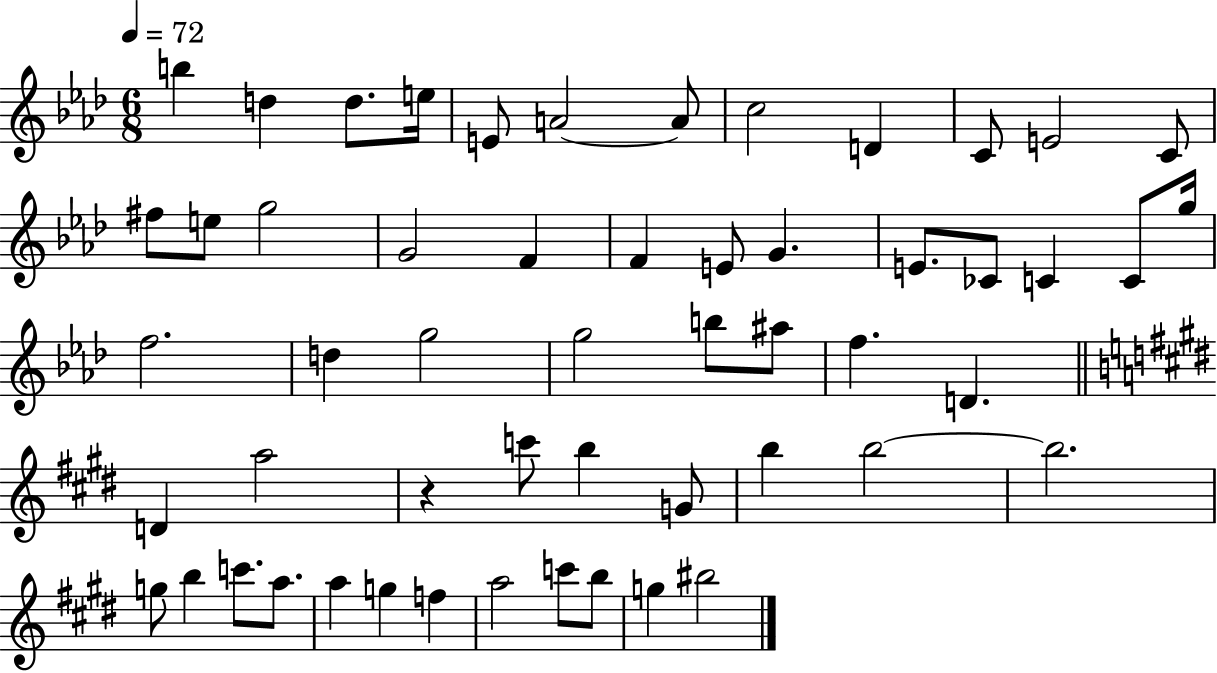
X:1
T:
M:6/8
L:1/8
Q:1/4=72
K:Ab
=b2 =d2 =d3/2 =e/2 | =E =A4- =A | c4 =D2 | C =E4 C |
^f =e g4 | G4 F2 | F2 =E G3 | =E3/2 _C =C2 =C g/2 |
f6 | =d2 g4 | g4 =b ^a | f3 =D3 ||
K:E
=D2 a4 | z2 =c' b2 =G | b2 b4- | b6 |
=g b2 =c'3/2 a3/2 | a2 =g2 =f2 | a4 =c' b | =g2 ^b4 |]